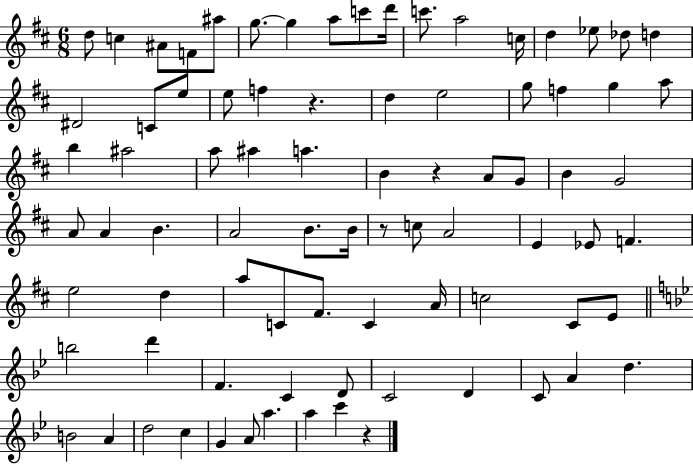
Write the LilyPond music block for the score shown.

{
  \clef treble
  \numericTimeSignature
  \time 6/8
  \key d \major
  d''8 c''4 ais'8 f'8 ais''8 | g''8.~ g''4 a''8 c'''8 d'''16 | c'''8. a''2 c''16 | d''4 ees''8 des''8 d''4 | \break dis'2 c'8 e''8 | e''8 f''4 r4. | d''4 e''2 | g''8 f''4 g''4 a''8 | \break b''4 ais''2 | a''8 ais''4 a''4. | b'4 r4 a'8 g'8 | b'4 g'2 | \break a'8 a'4 b'4. | a'2 b'8. b'16 | r8 c''8 a'2 | e'4 ees'8 f'4. | \break e''2 d''4 | a''8 c'8 fis'8. c'4 a'16 | c''2 cis'8 e'8 | \bar "||" \break \key g \minor b''2 d'''4 | f'4. c'4 d'8 | c'2 d'4 | c'8 a'4 d''4. | \break b'2 a'4 | d''2 c''4 | g'4 a'8 a''4. | a''4 c'''4 r4 | \break \bar "|."
}